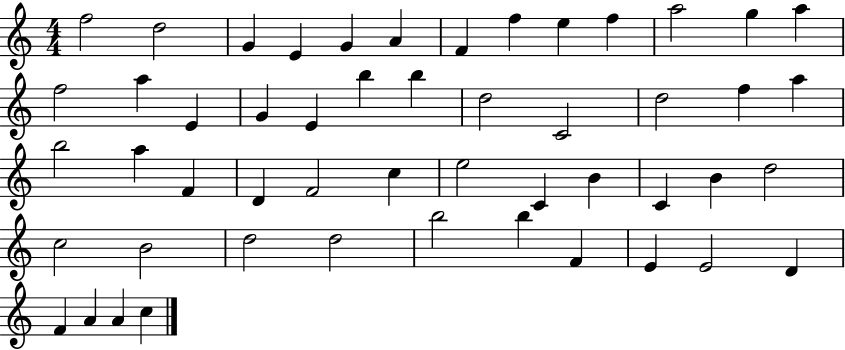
X:1
T:
M:4/4
L:1/8
K:C
f4 d4 | G2 E2 G2 A2 | F2 f2 e2 f2 | a4 g2 a2 |
f4 a2 E2 | G2 E2 b2 b2 | d4 C4 | d4 f2 a2 |
b4 a2 F2 | D2 F4 c2 | e4 C2 B2 | C2 B2 d4 |
c4 B4 | d4 d4 | b4 b2 F2 | E2 E4 D2 |
F2 A2 A2 c2 |]